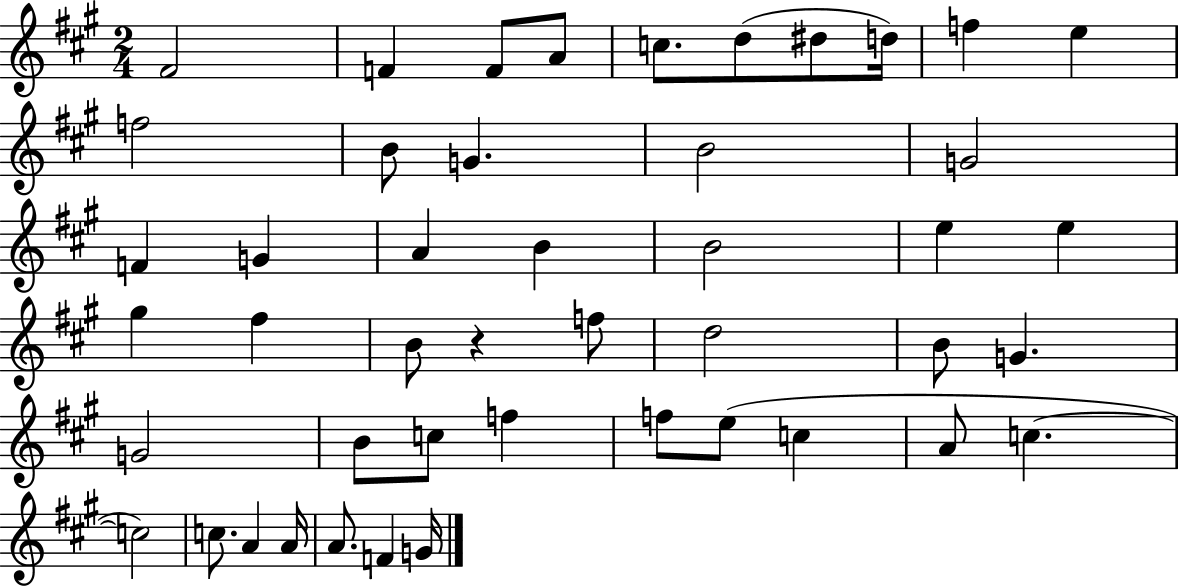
F#4/h F4/q F4/e A4/e C5/e. D5/e D#5/e D5/s F5/q E5/q F5/h B4/e G4/q. B4/h G4/h F4/q G4/q A4/q B4/q B4/h E5/q E5/q G#5/q F#5/q B4/e R/q F5/e D5/h B4/e G4/q. G4/h B4/e C5/e F5/q F5/e E5/e C5/q A4/e C5/q. C5/h C5/e. A4/q A4/s A4/e. F4/q G4/s